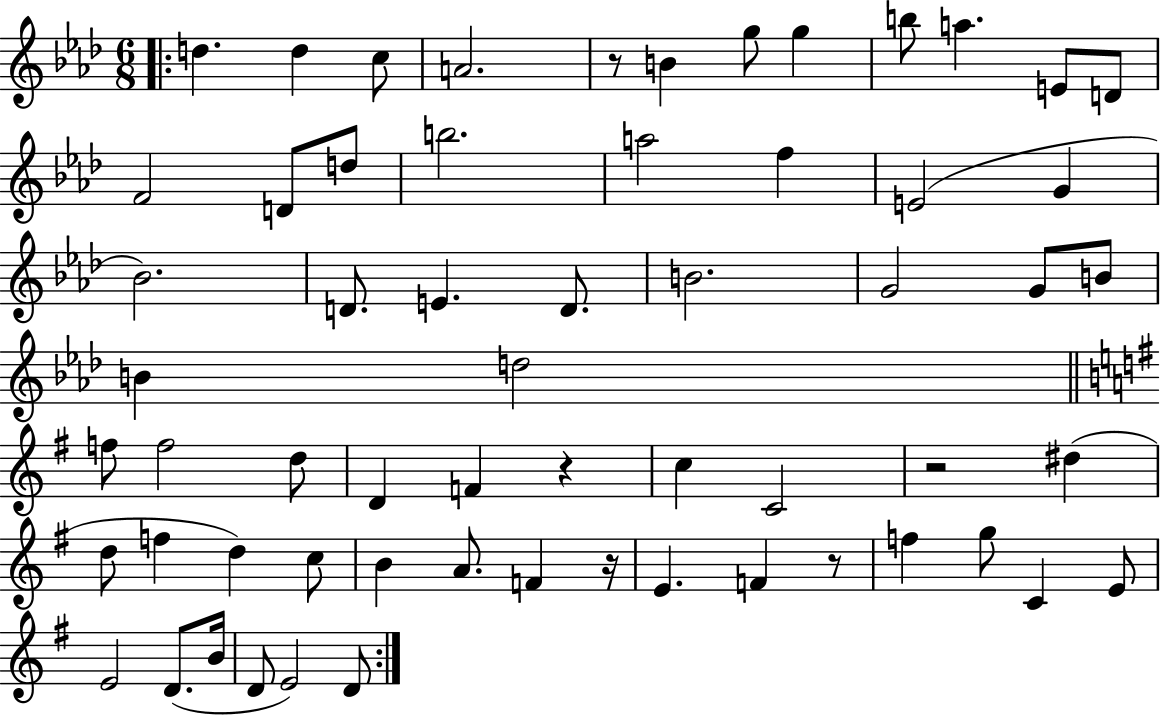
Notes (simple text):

D5/q. D5/q C5/e A4/h. R/e B4/q G5/e G5/q B5/e A5/q. E4/e D4/e F4/h D4/e D5/e B5/h. A5/h F5/q E4/h G4/q Bb4/h. D4/e. E4/q. D4/e. B4/h. G4/h G4/e B4/e B4/q D5/h F5/e F5/h D5/e D4/q F4/q R/q C5/q C4/h R/h D#5/q D5/e F5/q D5/q C5/e B4/q A4/e. F4/q R/s E4/q. F4/q R/e F5/q G5/e C4/q E4/e E4/h D4/e. B4/s D4/e E4/h D4/e